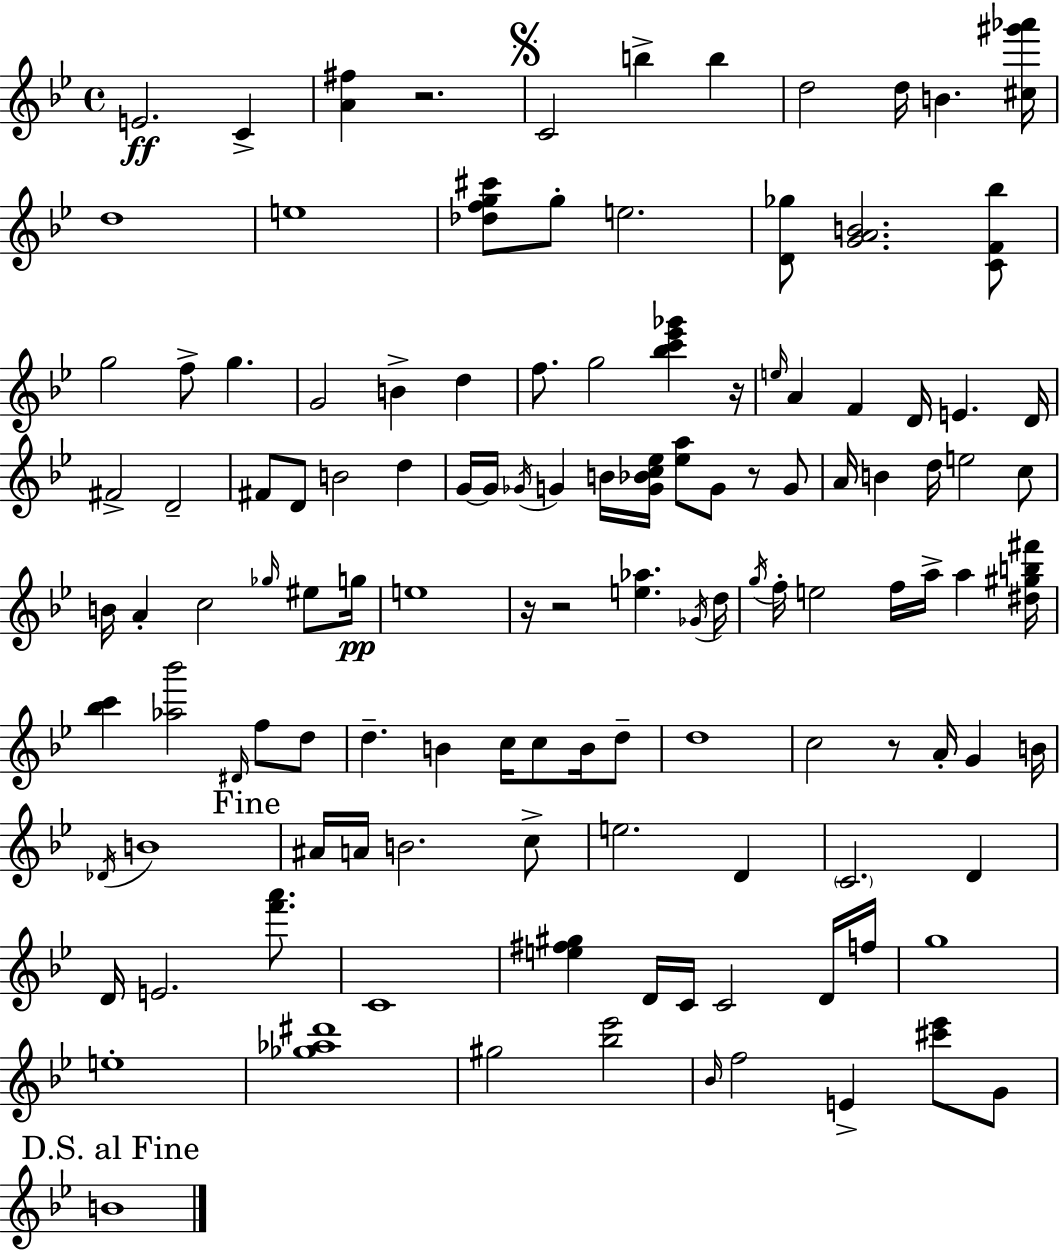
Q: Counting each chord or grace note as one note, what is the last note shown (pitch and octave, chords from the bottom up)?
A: B4